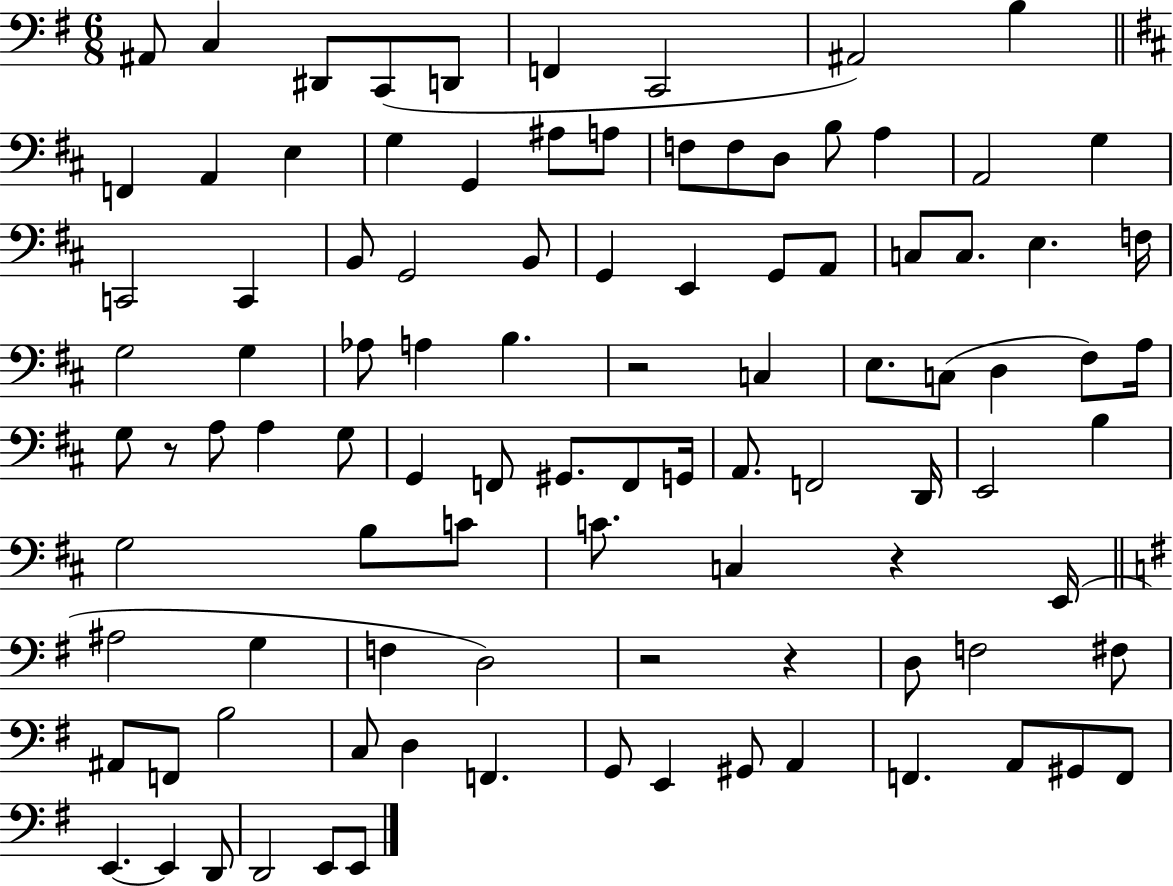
X:1
T:
M:6/8
L:1/8
K:G clef=bass
^A,, C,2 ^D,, (C,, =D,, | =F,,2 C,,4 | ^A,,4) B,2 ||
K:Bm clef=bass
=F,,2 A,,2 E,2 | G,2 G,,2 ^A, =A, | =F, =F, D, B, A,2 | A,,4 G,2 |
=C,,4 =C,,2 | B,, G,,4 B,, | G,,2 E,,2 G,, A,, | =C, =C,3/2 E,3 =F,/2 |
G,4 G,2 | _A, =A,2 B,3 | z4 =C,2 | E,3/2 (=C, D,2 F,) A,/2 |
G, z A, A,2 G, | G,,2 =F,, ^G,,3/2 =F,, =G,,/2 | A,,3/2 =F,,4 D,,/2 | E,,4 B,2 |
G,4 B, =C | =C3/2 =C,2 z2 (E,,/2 ||
K:G clef=bass
^A,4 G,2 | =F,2 D,4) | z4 z2 | D, =F,4 ^F, |
^A,, =F,, B,4 | C, D,2 =F,,3 | G,, E,,2 ^G,, A,,2 | =F,,3 A,, ^G,, =F,, |
E,,3- E,,2 D,, | D,,4 E,, E,, |]